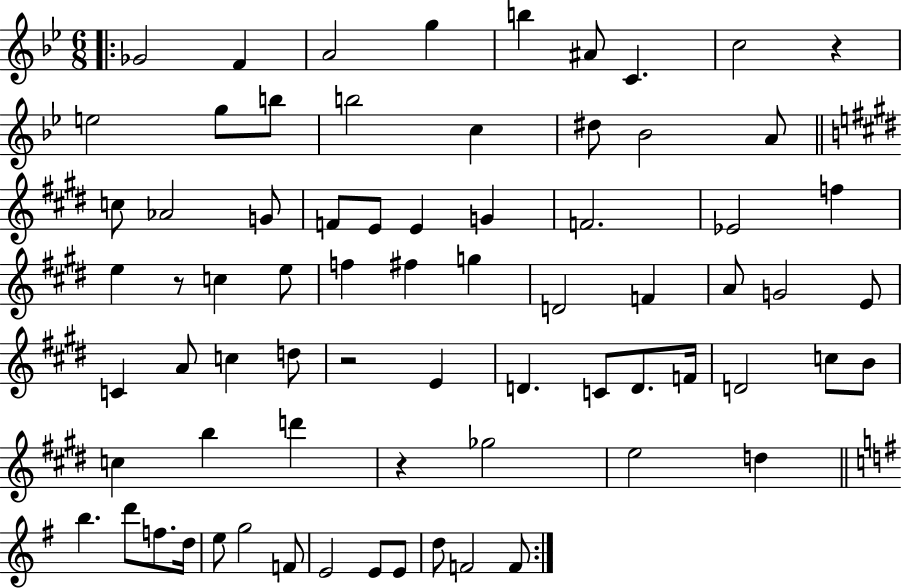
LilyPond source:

{
  \clef treble
  \numericTimeSignature
  \time 6/8
  \key bes \major
  \repeat volta 2 { \bar ".|:" ges'2 f'4 | a'2 g''4 | b''4 ais'8 c'4. | c''2 r4 | \break e''2 g''8 b''8 | b''2 c''4 | dis''8 bes'2 a'8 | \bar "||" \break \key e \major c''8 aes'2 g'8 | f'8 e'8 e'4 g'4 | f'2. | ees'2 f''4 | \break e''4 r8 c''4 e''8 | f''4 fis''4 g''4 | d'2 f'4 | a'8 g'2 e'8 | \break c'4 a'8 c''4 d''8 | r2 e'4 | d'4. c'8 d'8. f'16 | d'2 c''8 b'8 | \break c''4 b''4 d'''4 | r4 ges''2 | e''2 d''4 | \bar "||" \break \key e \minor b''4. d'''8 f''8. d''16 | e''8 g''2 f'8 | e'2 e'8 e'8 | d''8 f'2 f'8 | \break }
}